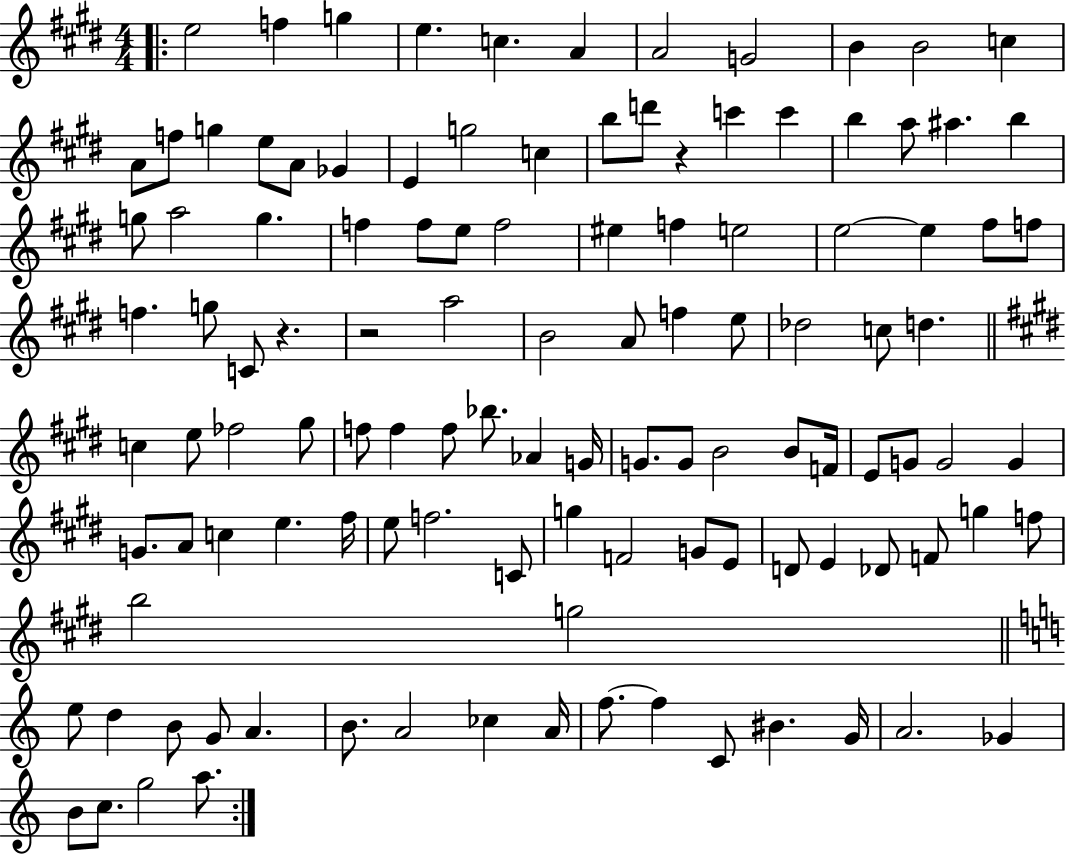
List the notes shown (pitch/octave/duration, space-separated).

E5/h F5/q G5/q E5/q. C5/q. A4/q A4/h G4/h B4/q B4/h C5/q A4/e F5/e G5/q E5/e A4/e Gb4/q E4/q G5/h C5/q B5/e D6/e R/q C6/q C6/q B5/q A5/e A#5/q. B5/q G5/e A5/h G5/q. F5/q F5/e E5/e F5/h E#5/q F5/q E5/h E5/h E5/q F#5/e F5/e F5/q. G5/e C4/e R/q. R/h A5/h B4/h A4/e F5/q E5/e Db5/h C5/e D5/q. C5/q E5/e Fb5/h G#5/e F5/e F5/q F5/e Bb5/e. Ab4/q G4/s G4/e. G4/e B4/h B4/e F4/s E4/e G4/e G4/h G4/q G4/e. A4/e C5/q E5/q. F#5/s E5/e F5/h. C4/e G5/q F4/h G4/e E4/e D4/e E4/q Db4/e F4/e G5/q F5/e B5/h G5/h E5/e D5/q B4/e G4/e A4/q. B4/e. A4/h Cb5/q A4/s F5/e. F5/q C4/e B#4/q. G4/s A4/h. Gb4/q B4/e C5/e. G5/h A5/e.